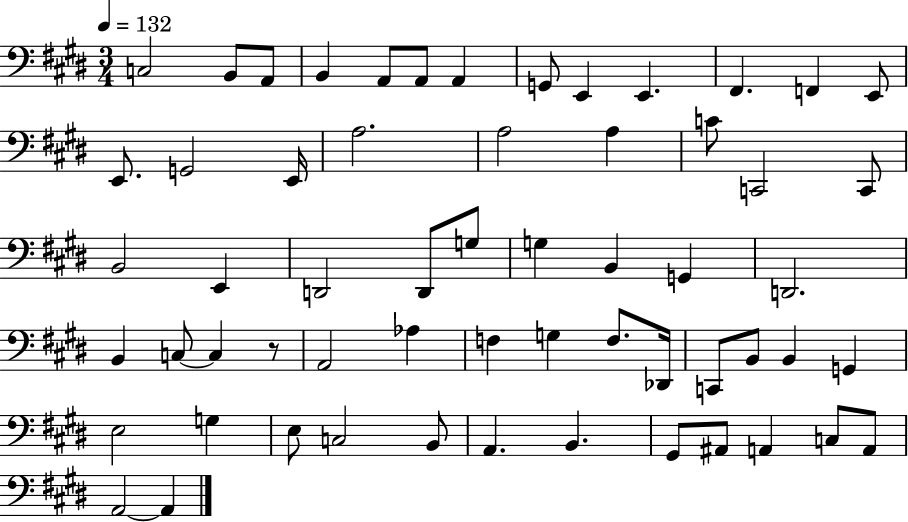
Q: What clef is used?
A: bass